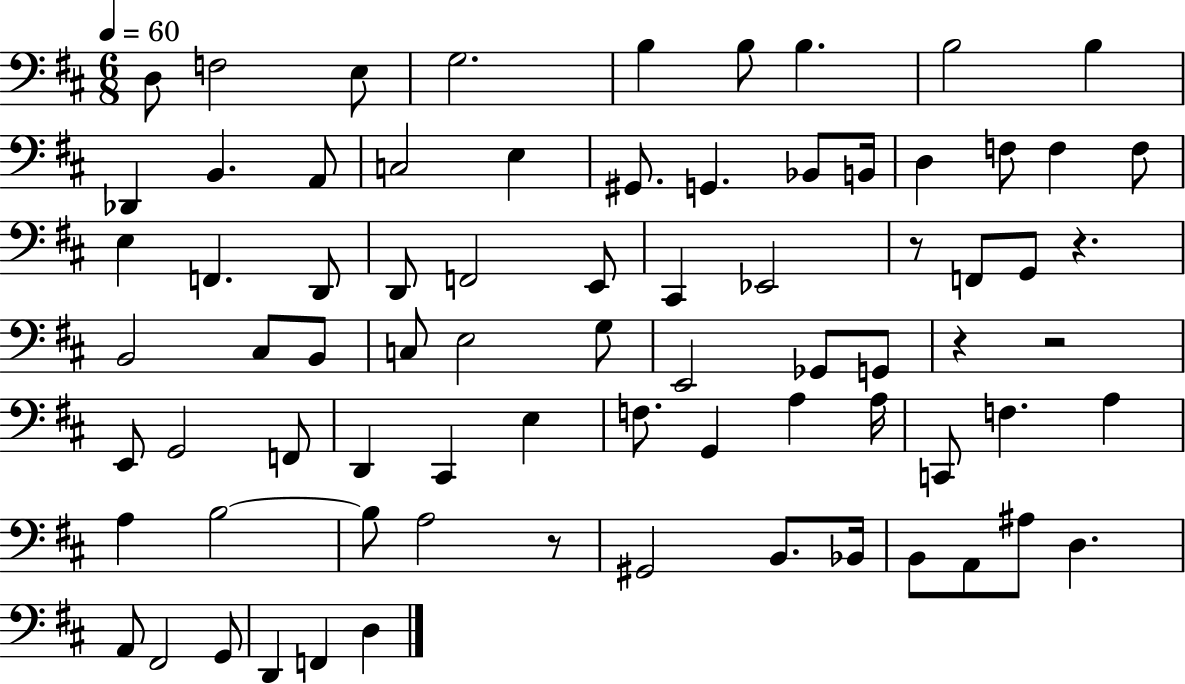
{
  \clef bass
  \numericTimeSignature
  \time 6/8
  \key d \major
  \tempo 4 = 60
  d8 f2 e8 | g2. | b4 b8 b4. | b2 b4 | \break des,4 b,4. a,8 | c2 e4 | gis,8. g,4. bes,8 b,16 | d4 f8 f4 f8 | \break e4 f,4. d,8 | d,8 f,2 e,8 | cis,4 ees,2 | r8 f,8 g,8 r4. | \break b,2 cis8 b,8 | c8 e2 g8 | e,2 ges,8 g,8 | r4 r2 | \break e,8 g,2 f,8 | d,4 cis,4 e4 | f8. g,4 a4 a16 | c,8 f4. a4 | \break a4 b2~ | b8 a2 r8 | gis,2 b,8. bes,16 | b,8 a,8 ais8 d4. | \break a,8 fis,2 g,8 | d,4 f,4 d4 | \bar "|."
}